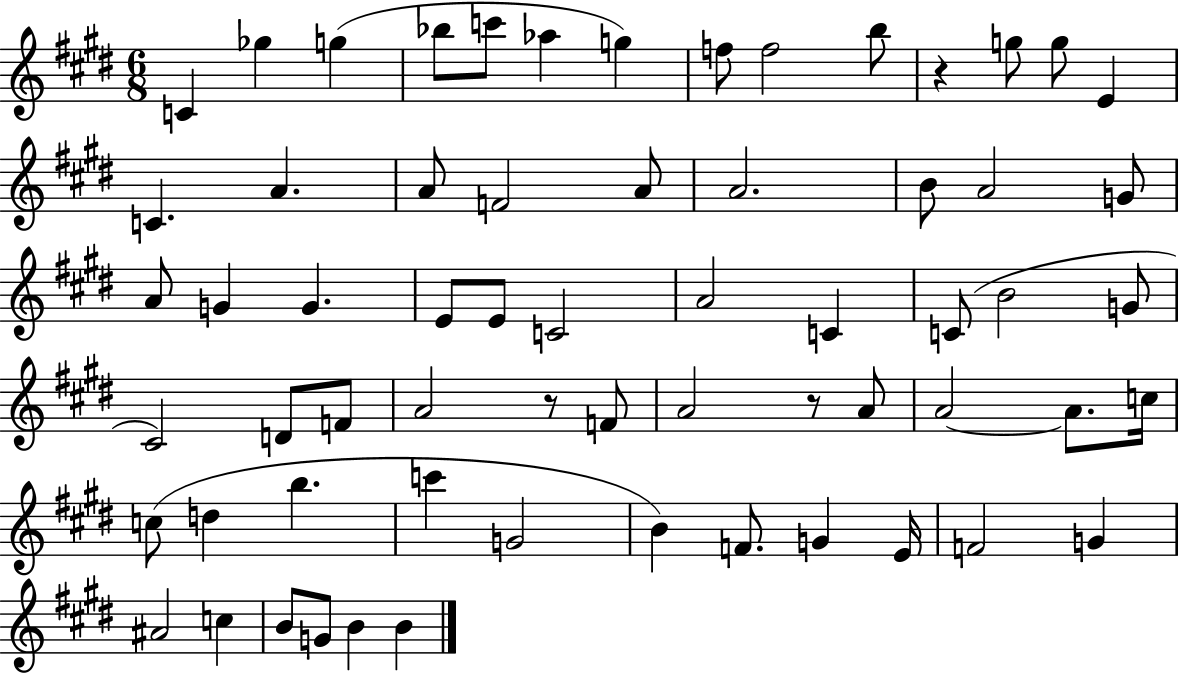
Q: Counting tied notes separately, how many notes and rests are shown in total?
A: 63